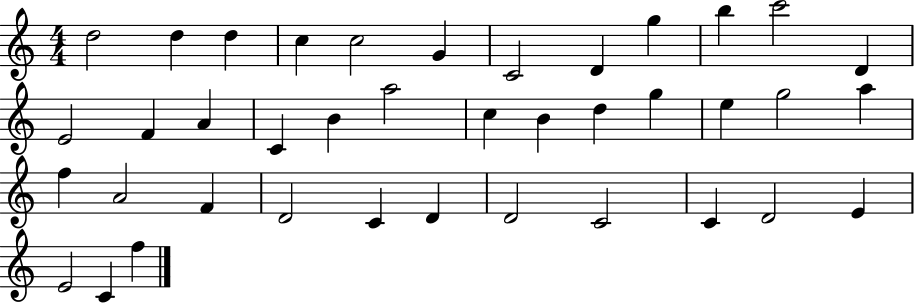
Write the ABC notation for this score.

X:1
T:
M:4/4
L:1/8
K:C
d4 d2 d2 | c2 c4 G2 | C4 D2 g2 | b2 c'4 D2 |
E4 F2 A2 | C2 B2 a4 | c2 B2 d2 g2 | e2 g4 a2 |
f2 A4 F2 | D4 C2 D2 | D4 C4 | C2 D4 E2 |
E4 C2 f2 |]